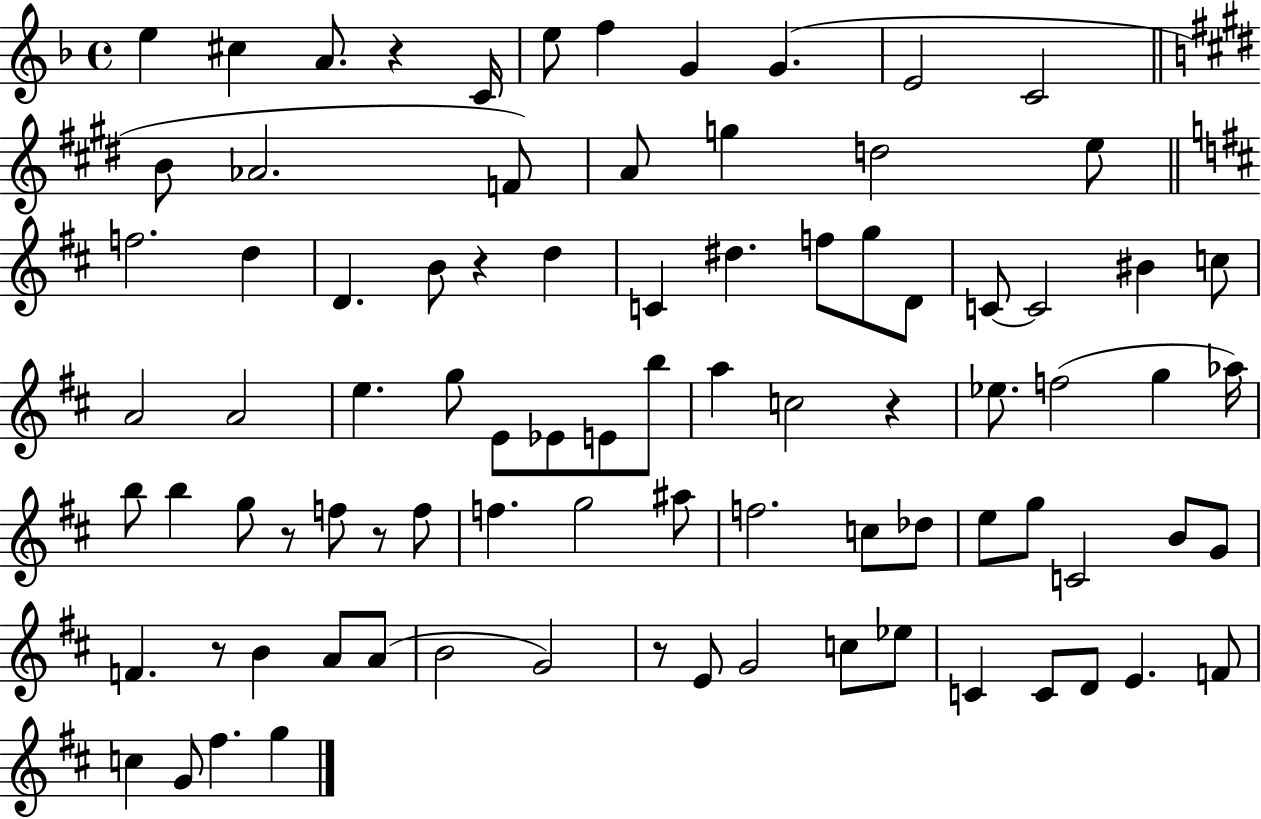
X:1
T:
M:C
L:1/8
K:F
e2 ^c2 A3/2 z2 =C/2 | e f2 G2 (G3 | E4 C4 ||
K:E
B _A6 =F) | A =g2 =d4 e ||
K:Bm
=f6 d2 | D3 B z2 d2 | =C2 ^d3 =f g =D | =C- =C4 ^B2 =c |
A4 A4 | e3 g E _E =E b | a2 =c4 z2 | _e3/2 (=f4 g2 _a/2) |
b b2 g z =f z =f | =f3 g4 ^a | =f6 =c _d | e g =C4 B G |
=F3 z B2 A (A | B4 G4) | z E G4 =c _e | =C2 =C D E3 =F |
=c2 G f3 g2 |]